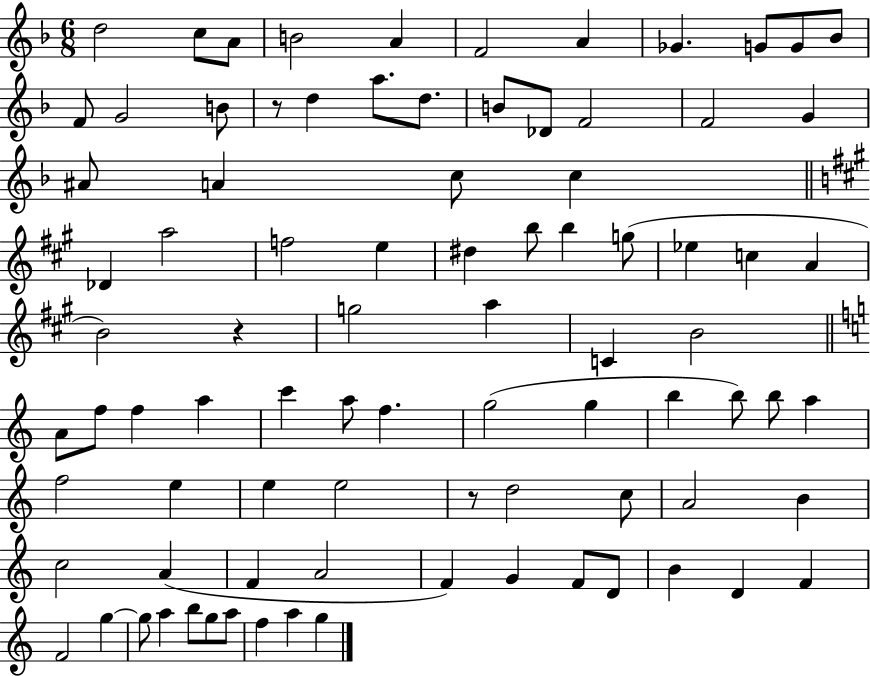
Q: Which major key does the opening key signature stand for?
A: F major